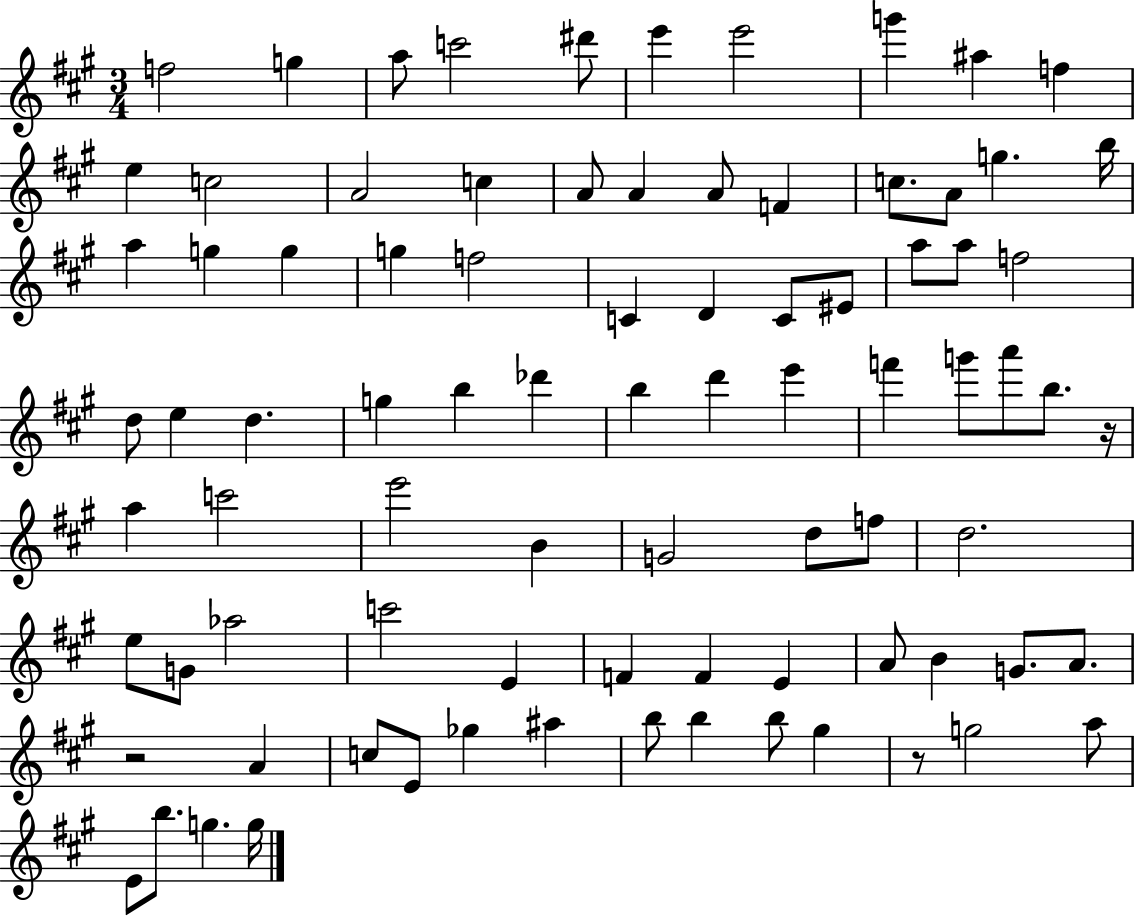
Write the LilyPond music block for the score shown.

{
  \clef treble
  \numericTimeSignature
  \time 3/4
  \key a \major
  f''2 g''4 | a''8 c'''2 dis'''8 | e'''4 e'''2 | g'''4 ais''4 f''4 | \break e''4 c''2 | a'2 c''4 | a'8 a'4 a'8 f'4 | c''8. a'8 g''4. b''16 | \break a''4 g''4 g''4 | g''4 f''2 | c'4 d'4 c'8 eis'8 | a''8 a''8 f''2 | \break d''8 e''4 d''4. | g''4 b''4 des'''4 | b''4 d'''4 e'''4 | f'''4 g'''8 a'''8 b''8. r16 | \break a''4 c'''2 | e'''2 b'4 | g'2 d''8 f''8 | d''2. | \break e''8 g'8 aes''2 | c'''2 e'4 | f'4 f'4 e'4 | a'8 b'4 g'8. a'8. | \break r2 a'4 | c''8 e'8 ges''4 ais''4 | b''8 b''4 b''8 gis''4 | r8 g''2 a''8 | \break e'8 b''8. g''4. g''16 | \bar "|."
}